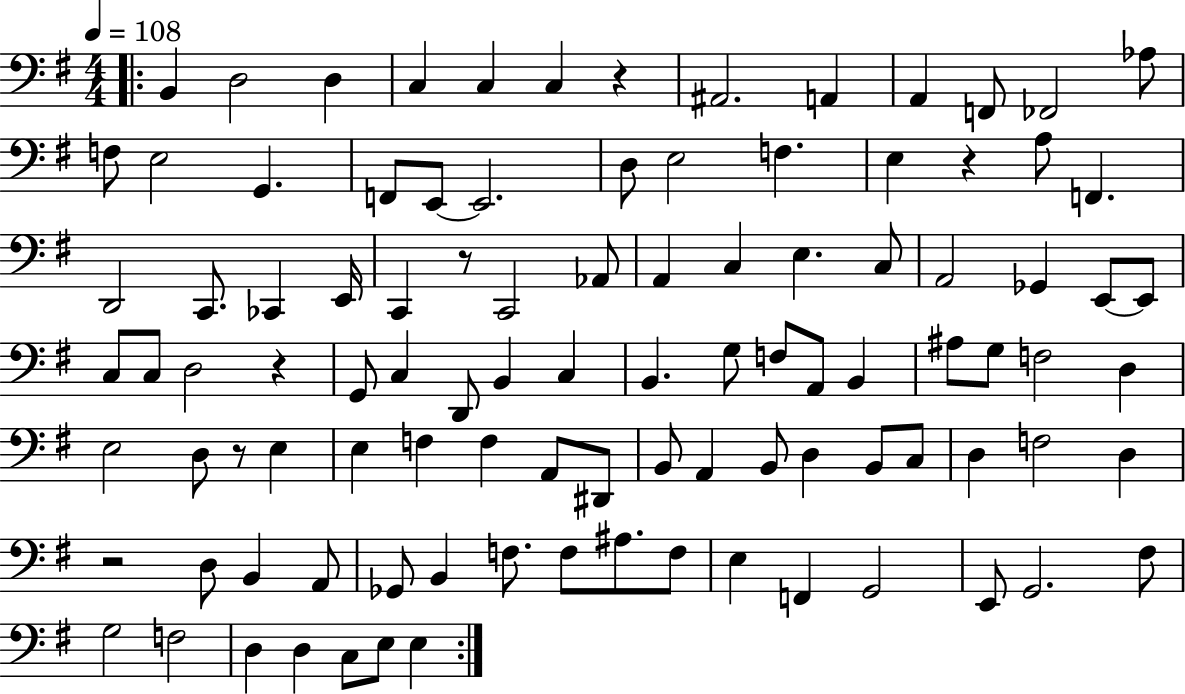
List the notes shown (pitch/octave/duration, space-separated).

B2/q D3/h D3/q C3/q C3/q C3/q R/q A#2/h. A2/q A2/q F2/e Fb2/h Ab3/e F3/e E3/h G2/q. F2/e E2/e E2/h. D3/e E3/h F3/q. E3/q R/q A3/e F2/q. D2/h C2/e. Cb2/q E2/s C2/q R/e C2/h Ab2/e A2/q C3/q E3/q. C3/e A2/h Gb2/q E2/e E2/e C3/e C3/e D3/h R/q G2/e C3/q D2/e B2/q C3/q B2/q. G3/e F3/e A2/e B2/q A#3/e G3/e F3/h D3/q E3/h D3/e R/e E3/q E3/q F3/q F3/q A2/e D#2/e B2/e A2/q B2/e D3/q B2/e C3/e D3/q F3/h D3/q R/h D3/e B2/q A2/e Gb2/e B2/q F3/e. F3/e A#3/e. F3/e E3/q F2/q G2/h E2/e G2/h. F#3/e G3/h F3/h D3/q D3/q C3/e E3/e E3/q